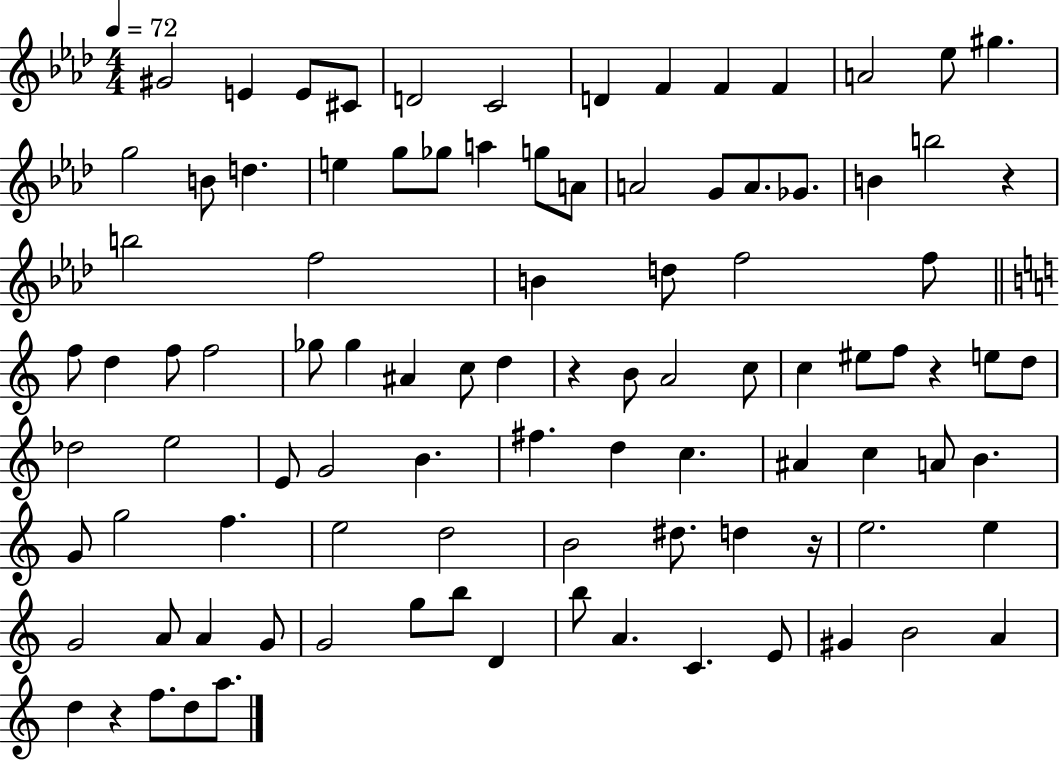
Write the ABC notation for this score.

X:1
T:
M:4/4
L:1/8
Q:1/4=72
K:Ab
^G4 =E2 =E ^C | =D4 C4 | =D2 F2 F2 F2 | =A4 e ^g3 |
g4 =B =d3 | =e2 g _g =a2 =g =A | =A4 G =A3/2 _G3/2 | =B2 =b4 z2 |
=b4 f4 | =B2 =d f4 f ||
K:C
f d2 f f4 | _g _g2 ^A2 c d2 | z2 B A4 c | c2 ^e f z2 =e d |
_d4 e4 | E G4 B3 | ^f3 d2 c3 | ^A2 c2 =A B3 |
G g4 f3 | e4 d4 | B4 ^d3/2 =d2 z/2 | e6 e2 |
G4 A A2 G | G4 g b D2 | b A3 C3 E | ^G2 B4 A2 |
d2 z2 f3/2 d a3/2 |]